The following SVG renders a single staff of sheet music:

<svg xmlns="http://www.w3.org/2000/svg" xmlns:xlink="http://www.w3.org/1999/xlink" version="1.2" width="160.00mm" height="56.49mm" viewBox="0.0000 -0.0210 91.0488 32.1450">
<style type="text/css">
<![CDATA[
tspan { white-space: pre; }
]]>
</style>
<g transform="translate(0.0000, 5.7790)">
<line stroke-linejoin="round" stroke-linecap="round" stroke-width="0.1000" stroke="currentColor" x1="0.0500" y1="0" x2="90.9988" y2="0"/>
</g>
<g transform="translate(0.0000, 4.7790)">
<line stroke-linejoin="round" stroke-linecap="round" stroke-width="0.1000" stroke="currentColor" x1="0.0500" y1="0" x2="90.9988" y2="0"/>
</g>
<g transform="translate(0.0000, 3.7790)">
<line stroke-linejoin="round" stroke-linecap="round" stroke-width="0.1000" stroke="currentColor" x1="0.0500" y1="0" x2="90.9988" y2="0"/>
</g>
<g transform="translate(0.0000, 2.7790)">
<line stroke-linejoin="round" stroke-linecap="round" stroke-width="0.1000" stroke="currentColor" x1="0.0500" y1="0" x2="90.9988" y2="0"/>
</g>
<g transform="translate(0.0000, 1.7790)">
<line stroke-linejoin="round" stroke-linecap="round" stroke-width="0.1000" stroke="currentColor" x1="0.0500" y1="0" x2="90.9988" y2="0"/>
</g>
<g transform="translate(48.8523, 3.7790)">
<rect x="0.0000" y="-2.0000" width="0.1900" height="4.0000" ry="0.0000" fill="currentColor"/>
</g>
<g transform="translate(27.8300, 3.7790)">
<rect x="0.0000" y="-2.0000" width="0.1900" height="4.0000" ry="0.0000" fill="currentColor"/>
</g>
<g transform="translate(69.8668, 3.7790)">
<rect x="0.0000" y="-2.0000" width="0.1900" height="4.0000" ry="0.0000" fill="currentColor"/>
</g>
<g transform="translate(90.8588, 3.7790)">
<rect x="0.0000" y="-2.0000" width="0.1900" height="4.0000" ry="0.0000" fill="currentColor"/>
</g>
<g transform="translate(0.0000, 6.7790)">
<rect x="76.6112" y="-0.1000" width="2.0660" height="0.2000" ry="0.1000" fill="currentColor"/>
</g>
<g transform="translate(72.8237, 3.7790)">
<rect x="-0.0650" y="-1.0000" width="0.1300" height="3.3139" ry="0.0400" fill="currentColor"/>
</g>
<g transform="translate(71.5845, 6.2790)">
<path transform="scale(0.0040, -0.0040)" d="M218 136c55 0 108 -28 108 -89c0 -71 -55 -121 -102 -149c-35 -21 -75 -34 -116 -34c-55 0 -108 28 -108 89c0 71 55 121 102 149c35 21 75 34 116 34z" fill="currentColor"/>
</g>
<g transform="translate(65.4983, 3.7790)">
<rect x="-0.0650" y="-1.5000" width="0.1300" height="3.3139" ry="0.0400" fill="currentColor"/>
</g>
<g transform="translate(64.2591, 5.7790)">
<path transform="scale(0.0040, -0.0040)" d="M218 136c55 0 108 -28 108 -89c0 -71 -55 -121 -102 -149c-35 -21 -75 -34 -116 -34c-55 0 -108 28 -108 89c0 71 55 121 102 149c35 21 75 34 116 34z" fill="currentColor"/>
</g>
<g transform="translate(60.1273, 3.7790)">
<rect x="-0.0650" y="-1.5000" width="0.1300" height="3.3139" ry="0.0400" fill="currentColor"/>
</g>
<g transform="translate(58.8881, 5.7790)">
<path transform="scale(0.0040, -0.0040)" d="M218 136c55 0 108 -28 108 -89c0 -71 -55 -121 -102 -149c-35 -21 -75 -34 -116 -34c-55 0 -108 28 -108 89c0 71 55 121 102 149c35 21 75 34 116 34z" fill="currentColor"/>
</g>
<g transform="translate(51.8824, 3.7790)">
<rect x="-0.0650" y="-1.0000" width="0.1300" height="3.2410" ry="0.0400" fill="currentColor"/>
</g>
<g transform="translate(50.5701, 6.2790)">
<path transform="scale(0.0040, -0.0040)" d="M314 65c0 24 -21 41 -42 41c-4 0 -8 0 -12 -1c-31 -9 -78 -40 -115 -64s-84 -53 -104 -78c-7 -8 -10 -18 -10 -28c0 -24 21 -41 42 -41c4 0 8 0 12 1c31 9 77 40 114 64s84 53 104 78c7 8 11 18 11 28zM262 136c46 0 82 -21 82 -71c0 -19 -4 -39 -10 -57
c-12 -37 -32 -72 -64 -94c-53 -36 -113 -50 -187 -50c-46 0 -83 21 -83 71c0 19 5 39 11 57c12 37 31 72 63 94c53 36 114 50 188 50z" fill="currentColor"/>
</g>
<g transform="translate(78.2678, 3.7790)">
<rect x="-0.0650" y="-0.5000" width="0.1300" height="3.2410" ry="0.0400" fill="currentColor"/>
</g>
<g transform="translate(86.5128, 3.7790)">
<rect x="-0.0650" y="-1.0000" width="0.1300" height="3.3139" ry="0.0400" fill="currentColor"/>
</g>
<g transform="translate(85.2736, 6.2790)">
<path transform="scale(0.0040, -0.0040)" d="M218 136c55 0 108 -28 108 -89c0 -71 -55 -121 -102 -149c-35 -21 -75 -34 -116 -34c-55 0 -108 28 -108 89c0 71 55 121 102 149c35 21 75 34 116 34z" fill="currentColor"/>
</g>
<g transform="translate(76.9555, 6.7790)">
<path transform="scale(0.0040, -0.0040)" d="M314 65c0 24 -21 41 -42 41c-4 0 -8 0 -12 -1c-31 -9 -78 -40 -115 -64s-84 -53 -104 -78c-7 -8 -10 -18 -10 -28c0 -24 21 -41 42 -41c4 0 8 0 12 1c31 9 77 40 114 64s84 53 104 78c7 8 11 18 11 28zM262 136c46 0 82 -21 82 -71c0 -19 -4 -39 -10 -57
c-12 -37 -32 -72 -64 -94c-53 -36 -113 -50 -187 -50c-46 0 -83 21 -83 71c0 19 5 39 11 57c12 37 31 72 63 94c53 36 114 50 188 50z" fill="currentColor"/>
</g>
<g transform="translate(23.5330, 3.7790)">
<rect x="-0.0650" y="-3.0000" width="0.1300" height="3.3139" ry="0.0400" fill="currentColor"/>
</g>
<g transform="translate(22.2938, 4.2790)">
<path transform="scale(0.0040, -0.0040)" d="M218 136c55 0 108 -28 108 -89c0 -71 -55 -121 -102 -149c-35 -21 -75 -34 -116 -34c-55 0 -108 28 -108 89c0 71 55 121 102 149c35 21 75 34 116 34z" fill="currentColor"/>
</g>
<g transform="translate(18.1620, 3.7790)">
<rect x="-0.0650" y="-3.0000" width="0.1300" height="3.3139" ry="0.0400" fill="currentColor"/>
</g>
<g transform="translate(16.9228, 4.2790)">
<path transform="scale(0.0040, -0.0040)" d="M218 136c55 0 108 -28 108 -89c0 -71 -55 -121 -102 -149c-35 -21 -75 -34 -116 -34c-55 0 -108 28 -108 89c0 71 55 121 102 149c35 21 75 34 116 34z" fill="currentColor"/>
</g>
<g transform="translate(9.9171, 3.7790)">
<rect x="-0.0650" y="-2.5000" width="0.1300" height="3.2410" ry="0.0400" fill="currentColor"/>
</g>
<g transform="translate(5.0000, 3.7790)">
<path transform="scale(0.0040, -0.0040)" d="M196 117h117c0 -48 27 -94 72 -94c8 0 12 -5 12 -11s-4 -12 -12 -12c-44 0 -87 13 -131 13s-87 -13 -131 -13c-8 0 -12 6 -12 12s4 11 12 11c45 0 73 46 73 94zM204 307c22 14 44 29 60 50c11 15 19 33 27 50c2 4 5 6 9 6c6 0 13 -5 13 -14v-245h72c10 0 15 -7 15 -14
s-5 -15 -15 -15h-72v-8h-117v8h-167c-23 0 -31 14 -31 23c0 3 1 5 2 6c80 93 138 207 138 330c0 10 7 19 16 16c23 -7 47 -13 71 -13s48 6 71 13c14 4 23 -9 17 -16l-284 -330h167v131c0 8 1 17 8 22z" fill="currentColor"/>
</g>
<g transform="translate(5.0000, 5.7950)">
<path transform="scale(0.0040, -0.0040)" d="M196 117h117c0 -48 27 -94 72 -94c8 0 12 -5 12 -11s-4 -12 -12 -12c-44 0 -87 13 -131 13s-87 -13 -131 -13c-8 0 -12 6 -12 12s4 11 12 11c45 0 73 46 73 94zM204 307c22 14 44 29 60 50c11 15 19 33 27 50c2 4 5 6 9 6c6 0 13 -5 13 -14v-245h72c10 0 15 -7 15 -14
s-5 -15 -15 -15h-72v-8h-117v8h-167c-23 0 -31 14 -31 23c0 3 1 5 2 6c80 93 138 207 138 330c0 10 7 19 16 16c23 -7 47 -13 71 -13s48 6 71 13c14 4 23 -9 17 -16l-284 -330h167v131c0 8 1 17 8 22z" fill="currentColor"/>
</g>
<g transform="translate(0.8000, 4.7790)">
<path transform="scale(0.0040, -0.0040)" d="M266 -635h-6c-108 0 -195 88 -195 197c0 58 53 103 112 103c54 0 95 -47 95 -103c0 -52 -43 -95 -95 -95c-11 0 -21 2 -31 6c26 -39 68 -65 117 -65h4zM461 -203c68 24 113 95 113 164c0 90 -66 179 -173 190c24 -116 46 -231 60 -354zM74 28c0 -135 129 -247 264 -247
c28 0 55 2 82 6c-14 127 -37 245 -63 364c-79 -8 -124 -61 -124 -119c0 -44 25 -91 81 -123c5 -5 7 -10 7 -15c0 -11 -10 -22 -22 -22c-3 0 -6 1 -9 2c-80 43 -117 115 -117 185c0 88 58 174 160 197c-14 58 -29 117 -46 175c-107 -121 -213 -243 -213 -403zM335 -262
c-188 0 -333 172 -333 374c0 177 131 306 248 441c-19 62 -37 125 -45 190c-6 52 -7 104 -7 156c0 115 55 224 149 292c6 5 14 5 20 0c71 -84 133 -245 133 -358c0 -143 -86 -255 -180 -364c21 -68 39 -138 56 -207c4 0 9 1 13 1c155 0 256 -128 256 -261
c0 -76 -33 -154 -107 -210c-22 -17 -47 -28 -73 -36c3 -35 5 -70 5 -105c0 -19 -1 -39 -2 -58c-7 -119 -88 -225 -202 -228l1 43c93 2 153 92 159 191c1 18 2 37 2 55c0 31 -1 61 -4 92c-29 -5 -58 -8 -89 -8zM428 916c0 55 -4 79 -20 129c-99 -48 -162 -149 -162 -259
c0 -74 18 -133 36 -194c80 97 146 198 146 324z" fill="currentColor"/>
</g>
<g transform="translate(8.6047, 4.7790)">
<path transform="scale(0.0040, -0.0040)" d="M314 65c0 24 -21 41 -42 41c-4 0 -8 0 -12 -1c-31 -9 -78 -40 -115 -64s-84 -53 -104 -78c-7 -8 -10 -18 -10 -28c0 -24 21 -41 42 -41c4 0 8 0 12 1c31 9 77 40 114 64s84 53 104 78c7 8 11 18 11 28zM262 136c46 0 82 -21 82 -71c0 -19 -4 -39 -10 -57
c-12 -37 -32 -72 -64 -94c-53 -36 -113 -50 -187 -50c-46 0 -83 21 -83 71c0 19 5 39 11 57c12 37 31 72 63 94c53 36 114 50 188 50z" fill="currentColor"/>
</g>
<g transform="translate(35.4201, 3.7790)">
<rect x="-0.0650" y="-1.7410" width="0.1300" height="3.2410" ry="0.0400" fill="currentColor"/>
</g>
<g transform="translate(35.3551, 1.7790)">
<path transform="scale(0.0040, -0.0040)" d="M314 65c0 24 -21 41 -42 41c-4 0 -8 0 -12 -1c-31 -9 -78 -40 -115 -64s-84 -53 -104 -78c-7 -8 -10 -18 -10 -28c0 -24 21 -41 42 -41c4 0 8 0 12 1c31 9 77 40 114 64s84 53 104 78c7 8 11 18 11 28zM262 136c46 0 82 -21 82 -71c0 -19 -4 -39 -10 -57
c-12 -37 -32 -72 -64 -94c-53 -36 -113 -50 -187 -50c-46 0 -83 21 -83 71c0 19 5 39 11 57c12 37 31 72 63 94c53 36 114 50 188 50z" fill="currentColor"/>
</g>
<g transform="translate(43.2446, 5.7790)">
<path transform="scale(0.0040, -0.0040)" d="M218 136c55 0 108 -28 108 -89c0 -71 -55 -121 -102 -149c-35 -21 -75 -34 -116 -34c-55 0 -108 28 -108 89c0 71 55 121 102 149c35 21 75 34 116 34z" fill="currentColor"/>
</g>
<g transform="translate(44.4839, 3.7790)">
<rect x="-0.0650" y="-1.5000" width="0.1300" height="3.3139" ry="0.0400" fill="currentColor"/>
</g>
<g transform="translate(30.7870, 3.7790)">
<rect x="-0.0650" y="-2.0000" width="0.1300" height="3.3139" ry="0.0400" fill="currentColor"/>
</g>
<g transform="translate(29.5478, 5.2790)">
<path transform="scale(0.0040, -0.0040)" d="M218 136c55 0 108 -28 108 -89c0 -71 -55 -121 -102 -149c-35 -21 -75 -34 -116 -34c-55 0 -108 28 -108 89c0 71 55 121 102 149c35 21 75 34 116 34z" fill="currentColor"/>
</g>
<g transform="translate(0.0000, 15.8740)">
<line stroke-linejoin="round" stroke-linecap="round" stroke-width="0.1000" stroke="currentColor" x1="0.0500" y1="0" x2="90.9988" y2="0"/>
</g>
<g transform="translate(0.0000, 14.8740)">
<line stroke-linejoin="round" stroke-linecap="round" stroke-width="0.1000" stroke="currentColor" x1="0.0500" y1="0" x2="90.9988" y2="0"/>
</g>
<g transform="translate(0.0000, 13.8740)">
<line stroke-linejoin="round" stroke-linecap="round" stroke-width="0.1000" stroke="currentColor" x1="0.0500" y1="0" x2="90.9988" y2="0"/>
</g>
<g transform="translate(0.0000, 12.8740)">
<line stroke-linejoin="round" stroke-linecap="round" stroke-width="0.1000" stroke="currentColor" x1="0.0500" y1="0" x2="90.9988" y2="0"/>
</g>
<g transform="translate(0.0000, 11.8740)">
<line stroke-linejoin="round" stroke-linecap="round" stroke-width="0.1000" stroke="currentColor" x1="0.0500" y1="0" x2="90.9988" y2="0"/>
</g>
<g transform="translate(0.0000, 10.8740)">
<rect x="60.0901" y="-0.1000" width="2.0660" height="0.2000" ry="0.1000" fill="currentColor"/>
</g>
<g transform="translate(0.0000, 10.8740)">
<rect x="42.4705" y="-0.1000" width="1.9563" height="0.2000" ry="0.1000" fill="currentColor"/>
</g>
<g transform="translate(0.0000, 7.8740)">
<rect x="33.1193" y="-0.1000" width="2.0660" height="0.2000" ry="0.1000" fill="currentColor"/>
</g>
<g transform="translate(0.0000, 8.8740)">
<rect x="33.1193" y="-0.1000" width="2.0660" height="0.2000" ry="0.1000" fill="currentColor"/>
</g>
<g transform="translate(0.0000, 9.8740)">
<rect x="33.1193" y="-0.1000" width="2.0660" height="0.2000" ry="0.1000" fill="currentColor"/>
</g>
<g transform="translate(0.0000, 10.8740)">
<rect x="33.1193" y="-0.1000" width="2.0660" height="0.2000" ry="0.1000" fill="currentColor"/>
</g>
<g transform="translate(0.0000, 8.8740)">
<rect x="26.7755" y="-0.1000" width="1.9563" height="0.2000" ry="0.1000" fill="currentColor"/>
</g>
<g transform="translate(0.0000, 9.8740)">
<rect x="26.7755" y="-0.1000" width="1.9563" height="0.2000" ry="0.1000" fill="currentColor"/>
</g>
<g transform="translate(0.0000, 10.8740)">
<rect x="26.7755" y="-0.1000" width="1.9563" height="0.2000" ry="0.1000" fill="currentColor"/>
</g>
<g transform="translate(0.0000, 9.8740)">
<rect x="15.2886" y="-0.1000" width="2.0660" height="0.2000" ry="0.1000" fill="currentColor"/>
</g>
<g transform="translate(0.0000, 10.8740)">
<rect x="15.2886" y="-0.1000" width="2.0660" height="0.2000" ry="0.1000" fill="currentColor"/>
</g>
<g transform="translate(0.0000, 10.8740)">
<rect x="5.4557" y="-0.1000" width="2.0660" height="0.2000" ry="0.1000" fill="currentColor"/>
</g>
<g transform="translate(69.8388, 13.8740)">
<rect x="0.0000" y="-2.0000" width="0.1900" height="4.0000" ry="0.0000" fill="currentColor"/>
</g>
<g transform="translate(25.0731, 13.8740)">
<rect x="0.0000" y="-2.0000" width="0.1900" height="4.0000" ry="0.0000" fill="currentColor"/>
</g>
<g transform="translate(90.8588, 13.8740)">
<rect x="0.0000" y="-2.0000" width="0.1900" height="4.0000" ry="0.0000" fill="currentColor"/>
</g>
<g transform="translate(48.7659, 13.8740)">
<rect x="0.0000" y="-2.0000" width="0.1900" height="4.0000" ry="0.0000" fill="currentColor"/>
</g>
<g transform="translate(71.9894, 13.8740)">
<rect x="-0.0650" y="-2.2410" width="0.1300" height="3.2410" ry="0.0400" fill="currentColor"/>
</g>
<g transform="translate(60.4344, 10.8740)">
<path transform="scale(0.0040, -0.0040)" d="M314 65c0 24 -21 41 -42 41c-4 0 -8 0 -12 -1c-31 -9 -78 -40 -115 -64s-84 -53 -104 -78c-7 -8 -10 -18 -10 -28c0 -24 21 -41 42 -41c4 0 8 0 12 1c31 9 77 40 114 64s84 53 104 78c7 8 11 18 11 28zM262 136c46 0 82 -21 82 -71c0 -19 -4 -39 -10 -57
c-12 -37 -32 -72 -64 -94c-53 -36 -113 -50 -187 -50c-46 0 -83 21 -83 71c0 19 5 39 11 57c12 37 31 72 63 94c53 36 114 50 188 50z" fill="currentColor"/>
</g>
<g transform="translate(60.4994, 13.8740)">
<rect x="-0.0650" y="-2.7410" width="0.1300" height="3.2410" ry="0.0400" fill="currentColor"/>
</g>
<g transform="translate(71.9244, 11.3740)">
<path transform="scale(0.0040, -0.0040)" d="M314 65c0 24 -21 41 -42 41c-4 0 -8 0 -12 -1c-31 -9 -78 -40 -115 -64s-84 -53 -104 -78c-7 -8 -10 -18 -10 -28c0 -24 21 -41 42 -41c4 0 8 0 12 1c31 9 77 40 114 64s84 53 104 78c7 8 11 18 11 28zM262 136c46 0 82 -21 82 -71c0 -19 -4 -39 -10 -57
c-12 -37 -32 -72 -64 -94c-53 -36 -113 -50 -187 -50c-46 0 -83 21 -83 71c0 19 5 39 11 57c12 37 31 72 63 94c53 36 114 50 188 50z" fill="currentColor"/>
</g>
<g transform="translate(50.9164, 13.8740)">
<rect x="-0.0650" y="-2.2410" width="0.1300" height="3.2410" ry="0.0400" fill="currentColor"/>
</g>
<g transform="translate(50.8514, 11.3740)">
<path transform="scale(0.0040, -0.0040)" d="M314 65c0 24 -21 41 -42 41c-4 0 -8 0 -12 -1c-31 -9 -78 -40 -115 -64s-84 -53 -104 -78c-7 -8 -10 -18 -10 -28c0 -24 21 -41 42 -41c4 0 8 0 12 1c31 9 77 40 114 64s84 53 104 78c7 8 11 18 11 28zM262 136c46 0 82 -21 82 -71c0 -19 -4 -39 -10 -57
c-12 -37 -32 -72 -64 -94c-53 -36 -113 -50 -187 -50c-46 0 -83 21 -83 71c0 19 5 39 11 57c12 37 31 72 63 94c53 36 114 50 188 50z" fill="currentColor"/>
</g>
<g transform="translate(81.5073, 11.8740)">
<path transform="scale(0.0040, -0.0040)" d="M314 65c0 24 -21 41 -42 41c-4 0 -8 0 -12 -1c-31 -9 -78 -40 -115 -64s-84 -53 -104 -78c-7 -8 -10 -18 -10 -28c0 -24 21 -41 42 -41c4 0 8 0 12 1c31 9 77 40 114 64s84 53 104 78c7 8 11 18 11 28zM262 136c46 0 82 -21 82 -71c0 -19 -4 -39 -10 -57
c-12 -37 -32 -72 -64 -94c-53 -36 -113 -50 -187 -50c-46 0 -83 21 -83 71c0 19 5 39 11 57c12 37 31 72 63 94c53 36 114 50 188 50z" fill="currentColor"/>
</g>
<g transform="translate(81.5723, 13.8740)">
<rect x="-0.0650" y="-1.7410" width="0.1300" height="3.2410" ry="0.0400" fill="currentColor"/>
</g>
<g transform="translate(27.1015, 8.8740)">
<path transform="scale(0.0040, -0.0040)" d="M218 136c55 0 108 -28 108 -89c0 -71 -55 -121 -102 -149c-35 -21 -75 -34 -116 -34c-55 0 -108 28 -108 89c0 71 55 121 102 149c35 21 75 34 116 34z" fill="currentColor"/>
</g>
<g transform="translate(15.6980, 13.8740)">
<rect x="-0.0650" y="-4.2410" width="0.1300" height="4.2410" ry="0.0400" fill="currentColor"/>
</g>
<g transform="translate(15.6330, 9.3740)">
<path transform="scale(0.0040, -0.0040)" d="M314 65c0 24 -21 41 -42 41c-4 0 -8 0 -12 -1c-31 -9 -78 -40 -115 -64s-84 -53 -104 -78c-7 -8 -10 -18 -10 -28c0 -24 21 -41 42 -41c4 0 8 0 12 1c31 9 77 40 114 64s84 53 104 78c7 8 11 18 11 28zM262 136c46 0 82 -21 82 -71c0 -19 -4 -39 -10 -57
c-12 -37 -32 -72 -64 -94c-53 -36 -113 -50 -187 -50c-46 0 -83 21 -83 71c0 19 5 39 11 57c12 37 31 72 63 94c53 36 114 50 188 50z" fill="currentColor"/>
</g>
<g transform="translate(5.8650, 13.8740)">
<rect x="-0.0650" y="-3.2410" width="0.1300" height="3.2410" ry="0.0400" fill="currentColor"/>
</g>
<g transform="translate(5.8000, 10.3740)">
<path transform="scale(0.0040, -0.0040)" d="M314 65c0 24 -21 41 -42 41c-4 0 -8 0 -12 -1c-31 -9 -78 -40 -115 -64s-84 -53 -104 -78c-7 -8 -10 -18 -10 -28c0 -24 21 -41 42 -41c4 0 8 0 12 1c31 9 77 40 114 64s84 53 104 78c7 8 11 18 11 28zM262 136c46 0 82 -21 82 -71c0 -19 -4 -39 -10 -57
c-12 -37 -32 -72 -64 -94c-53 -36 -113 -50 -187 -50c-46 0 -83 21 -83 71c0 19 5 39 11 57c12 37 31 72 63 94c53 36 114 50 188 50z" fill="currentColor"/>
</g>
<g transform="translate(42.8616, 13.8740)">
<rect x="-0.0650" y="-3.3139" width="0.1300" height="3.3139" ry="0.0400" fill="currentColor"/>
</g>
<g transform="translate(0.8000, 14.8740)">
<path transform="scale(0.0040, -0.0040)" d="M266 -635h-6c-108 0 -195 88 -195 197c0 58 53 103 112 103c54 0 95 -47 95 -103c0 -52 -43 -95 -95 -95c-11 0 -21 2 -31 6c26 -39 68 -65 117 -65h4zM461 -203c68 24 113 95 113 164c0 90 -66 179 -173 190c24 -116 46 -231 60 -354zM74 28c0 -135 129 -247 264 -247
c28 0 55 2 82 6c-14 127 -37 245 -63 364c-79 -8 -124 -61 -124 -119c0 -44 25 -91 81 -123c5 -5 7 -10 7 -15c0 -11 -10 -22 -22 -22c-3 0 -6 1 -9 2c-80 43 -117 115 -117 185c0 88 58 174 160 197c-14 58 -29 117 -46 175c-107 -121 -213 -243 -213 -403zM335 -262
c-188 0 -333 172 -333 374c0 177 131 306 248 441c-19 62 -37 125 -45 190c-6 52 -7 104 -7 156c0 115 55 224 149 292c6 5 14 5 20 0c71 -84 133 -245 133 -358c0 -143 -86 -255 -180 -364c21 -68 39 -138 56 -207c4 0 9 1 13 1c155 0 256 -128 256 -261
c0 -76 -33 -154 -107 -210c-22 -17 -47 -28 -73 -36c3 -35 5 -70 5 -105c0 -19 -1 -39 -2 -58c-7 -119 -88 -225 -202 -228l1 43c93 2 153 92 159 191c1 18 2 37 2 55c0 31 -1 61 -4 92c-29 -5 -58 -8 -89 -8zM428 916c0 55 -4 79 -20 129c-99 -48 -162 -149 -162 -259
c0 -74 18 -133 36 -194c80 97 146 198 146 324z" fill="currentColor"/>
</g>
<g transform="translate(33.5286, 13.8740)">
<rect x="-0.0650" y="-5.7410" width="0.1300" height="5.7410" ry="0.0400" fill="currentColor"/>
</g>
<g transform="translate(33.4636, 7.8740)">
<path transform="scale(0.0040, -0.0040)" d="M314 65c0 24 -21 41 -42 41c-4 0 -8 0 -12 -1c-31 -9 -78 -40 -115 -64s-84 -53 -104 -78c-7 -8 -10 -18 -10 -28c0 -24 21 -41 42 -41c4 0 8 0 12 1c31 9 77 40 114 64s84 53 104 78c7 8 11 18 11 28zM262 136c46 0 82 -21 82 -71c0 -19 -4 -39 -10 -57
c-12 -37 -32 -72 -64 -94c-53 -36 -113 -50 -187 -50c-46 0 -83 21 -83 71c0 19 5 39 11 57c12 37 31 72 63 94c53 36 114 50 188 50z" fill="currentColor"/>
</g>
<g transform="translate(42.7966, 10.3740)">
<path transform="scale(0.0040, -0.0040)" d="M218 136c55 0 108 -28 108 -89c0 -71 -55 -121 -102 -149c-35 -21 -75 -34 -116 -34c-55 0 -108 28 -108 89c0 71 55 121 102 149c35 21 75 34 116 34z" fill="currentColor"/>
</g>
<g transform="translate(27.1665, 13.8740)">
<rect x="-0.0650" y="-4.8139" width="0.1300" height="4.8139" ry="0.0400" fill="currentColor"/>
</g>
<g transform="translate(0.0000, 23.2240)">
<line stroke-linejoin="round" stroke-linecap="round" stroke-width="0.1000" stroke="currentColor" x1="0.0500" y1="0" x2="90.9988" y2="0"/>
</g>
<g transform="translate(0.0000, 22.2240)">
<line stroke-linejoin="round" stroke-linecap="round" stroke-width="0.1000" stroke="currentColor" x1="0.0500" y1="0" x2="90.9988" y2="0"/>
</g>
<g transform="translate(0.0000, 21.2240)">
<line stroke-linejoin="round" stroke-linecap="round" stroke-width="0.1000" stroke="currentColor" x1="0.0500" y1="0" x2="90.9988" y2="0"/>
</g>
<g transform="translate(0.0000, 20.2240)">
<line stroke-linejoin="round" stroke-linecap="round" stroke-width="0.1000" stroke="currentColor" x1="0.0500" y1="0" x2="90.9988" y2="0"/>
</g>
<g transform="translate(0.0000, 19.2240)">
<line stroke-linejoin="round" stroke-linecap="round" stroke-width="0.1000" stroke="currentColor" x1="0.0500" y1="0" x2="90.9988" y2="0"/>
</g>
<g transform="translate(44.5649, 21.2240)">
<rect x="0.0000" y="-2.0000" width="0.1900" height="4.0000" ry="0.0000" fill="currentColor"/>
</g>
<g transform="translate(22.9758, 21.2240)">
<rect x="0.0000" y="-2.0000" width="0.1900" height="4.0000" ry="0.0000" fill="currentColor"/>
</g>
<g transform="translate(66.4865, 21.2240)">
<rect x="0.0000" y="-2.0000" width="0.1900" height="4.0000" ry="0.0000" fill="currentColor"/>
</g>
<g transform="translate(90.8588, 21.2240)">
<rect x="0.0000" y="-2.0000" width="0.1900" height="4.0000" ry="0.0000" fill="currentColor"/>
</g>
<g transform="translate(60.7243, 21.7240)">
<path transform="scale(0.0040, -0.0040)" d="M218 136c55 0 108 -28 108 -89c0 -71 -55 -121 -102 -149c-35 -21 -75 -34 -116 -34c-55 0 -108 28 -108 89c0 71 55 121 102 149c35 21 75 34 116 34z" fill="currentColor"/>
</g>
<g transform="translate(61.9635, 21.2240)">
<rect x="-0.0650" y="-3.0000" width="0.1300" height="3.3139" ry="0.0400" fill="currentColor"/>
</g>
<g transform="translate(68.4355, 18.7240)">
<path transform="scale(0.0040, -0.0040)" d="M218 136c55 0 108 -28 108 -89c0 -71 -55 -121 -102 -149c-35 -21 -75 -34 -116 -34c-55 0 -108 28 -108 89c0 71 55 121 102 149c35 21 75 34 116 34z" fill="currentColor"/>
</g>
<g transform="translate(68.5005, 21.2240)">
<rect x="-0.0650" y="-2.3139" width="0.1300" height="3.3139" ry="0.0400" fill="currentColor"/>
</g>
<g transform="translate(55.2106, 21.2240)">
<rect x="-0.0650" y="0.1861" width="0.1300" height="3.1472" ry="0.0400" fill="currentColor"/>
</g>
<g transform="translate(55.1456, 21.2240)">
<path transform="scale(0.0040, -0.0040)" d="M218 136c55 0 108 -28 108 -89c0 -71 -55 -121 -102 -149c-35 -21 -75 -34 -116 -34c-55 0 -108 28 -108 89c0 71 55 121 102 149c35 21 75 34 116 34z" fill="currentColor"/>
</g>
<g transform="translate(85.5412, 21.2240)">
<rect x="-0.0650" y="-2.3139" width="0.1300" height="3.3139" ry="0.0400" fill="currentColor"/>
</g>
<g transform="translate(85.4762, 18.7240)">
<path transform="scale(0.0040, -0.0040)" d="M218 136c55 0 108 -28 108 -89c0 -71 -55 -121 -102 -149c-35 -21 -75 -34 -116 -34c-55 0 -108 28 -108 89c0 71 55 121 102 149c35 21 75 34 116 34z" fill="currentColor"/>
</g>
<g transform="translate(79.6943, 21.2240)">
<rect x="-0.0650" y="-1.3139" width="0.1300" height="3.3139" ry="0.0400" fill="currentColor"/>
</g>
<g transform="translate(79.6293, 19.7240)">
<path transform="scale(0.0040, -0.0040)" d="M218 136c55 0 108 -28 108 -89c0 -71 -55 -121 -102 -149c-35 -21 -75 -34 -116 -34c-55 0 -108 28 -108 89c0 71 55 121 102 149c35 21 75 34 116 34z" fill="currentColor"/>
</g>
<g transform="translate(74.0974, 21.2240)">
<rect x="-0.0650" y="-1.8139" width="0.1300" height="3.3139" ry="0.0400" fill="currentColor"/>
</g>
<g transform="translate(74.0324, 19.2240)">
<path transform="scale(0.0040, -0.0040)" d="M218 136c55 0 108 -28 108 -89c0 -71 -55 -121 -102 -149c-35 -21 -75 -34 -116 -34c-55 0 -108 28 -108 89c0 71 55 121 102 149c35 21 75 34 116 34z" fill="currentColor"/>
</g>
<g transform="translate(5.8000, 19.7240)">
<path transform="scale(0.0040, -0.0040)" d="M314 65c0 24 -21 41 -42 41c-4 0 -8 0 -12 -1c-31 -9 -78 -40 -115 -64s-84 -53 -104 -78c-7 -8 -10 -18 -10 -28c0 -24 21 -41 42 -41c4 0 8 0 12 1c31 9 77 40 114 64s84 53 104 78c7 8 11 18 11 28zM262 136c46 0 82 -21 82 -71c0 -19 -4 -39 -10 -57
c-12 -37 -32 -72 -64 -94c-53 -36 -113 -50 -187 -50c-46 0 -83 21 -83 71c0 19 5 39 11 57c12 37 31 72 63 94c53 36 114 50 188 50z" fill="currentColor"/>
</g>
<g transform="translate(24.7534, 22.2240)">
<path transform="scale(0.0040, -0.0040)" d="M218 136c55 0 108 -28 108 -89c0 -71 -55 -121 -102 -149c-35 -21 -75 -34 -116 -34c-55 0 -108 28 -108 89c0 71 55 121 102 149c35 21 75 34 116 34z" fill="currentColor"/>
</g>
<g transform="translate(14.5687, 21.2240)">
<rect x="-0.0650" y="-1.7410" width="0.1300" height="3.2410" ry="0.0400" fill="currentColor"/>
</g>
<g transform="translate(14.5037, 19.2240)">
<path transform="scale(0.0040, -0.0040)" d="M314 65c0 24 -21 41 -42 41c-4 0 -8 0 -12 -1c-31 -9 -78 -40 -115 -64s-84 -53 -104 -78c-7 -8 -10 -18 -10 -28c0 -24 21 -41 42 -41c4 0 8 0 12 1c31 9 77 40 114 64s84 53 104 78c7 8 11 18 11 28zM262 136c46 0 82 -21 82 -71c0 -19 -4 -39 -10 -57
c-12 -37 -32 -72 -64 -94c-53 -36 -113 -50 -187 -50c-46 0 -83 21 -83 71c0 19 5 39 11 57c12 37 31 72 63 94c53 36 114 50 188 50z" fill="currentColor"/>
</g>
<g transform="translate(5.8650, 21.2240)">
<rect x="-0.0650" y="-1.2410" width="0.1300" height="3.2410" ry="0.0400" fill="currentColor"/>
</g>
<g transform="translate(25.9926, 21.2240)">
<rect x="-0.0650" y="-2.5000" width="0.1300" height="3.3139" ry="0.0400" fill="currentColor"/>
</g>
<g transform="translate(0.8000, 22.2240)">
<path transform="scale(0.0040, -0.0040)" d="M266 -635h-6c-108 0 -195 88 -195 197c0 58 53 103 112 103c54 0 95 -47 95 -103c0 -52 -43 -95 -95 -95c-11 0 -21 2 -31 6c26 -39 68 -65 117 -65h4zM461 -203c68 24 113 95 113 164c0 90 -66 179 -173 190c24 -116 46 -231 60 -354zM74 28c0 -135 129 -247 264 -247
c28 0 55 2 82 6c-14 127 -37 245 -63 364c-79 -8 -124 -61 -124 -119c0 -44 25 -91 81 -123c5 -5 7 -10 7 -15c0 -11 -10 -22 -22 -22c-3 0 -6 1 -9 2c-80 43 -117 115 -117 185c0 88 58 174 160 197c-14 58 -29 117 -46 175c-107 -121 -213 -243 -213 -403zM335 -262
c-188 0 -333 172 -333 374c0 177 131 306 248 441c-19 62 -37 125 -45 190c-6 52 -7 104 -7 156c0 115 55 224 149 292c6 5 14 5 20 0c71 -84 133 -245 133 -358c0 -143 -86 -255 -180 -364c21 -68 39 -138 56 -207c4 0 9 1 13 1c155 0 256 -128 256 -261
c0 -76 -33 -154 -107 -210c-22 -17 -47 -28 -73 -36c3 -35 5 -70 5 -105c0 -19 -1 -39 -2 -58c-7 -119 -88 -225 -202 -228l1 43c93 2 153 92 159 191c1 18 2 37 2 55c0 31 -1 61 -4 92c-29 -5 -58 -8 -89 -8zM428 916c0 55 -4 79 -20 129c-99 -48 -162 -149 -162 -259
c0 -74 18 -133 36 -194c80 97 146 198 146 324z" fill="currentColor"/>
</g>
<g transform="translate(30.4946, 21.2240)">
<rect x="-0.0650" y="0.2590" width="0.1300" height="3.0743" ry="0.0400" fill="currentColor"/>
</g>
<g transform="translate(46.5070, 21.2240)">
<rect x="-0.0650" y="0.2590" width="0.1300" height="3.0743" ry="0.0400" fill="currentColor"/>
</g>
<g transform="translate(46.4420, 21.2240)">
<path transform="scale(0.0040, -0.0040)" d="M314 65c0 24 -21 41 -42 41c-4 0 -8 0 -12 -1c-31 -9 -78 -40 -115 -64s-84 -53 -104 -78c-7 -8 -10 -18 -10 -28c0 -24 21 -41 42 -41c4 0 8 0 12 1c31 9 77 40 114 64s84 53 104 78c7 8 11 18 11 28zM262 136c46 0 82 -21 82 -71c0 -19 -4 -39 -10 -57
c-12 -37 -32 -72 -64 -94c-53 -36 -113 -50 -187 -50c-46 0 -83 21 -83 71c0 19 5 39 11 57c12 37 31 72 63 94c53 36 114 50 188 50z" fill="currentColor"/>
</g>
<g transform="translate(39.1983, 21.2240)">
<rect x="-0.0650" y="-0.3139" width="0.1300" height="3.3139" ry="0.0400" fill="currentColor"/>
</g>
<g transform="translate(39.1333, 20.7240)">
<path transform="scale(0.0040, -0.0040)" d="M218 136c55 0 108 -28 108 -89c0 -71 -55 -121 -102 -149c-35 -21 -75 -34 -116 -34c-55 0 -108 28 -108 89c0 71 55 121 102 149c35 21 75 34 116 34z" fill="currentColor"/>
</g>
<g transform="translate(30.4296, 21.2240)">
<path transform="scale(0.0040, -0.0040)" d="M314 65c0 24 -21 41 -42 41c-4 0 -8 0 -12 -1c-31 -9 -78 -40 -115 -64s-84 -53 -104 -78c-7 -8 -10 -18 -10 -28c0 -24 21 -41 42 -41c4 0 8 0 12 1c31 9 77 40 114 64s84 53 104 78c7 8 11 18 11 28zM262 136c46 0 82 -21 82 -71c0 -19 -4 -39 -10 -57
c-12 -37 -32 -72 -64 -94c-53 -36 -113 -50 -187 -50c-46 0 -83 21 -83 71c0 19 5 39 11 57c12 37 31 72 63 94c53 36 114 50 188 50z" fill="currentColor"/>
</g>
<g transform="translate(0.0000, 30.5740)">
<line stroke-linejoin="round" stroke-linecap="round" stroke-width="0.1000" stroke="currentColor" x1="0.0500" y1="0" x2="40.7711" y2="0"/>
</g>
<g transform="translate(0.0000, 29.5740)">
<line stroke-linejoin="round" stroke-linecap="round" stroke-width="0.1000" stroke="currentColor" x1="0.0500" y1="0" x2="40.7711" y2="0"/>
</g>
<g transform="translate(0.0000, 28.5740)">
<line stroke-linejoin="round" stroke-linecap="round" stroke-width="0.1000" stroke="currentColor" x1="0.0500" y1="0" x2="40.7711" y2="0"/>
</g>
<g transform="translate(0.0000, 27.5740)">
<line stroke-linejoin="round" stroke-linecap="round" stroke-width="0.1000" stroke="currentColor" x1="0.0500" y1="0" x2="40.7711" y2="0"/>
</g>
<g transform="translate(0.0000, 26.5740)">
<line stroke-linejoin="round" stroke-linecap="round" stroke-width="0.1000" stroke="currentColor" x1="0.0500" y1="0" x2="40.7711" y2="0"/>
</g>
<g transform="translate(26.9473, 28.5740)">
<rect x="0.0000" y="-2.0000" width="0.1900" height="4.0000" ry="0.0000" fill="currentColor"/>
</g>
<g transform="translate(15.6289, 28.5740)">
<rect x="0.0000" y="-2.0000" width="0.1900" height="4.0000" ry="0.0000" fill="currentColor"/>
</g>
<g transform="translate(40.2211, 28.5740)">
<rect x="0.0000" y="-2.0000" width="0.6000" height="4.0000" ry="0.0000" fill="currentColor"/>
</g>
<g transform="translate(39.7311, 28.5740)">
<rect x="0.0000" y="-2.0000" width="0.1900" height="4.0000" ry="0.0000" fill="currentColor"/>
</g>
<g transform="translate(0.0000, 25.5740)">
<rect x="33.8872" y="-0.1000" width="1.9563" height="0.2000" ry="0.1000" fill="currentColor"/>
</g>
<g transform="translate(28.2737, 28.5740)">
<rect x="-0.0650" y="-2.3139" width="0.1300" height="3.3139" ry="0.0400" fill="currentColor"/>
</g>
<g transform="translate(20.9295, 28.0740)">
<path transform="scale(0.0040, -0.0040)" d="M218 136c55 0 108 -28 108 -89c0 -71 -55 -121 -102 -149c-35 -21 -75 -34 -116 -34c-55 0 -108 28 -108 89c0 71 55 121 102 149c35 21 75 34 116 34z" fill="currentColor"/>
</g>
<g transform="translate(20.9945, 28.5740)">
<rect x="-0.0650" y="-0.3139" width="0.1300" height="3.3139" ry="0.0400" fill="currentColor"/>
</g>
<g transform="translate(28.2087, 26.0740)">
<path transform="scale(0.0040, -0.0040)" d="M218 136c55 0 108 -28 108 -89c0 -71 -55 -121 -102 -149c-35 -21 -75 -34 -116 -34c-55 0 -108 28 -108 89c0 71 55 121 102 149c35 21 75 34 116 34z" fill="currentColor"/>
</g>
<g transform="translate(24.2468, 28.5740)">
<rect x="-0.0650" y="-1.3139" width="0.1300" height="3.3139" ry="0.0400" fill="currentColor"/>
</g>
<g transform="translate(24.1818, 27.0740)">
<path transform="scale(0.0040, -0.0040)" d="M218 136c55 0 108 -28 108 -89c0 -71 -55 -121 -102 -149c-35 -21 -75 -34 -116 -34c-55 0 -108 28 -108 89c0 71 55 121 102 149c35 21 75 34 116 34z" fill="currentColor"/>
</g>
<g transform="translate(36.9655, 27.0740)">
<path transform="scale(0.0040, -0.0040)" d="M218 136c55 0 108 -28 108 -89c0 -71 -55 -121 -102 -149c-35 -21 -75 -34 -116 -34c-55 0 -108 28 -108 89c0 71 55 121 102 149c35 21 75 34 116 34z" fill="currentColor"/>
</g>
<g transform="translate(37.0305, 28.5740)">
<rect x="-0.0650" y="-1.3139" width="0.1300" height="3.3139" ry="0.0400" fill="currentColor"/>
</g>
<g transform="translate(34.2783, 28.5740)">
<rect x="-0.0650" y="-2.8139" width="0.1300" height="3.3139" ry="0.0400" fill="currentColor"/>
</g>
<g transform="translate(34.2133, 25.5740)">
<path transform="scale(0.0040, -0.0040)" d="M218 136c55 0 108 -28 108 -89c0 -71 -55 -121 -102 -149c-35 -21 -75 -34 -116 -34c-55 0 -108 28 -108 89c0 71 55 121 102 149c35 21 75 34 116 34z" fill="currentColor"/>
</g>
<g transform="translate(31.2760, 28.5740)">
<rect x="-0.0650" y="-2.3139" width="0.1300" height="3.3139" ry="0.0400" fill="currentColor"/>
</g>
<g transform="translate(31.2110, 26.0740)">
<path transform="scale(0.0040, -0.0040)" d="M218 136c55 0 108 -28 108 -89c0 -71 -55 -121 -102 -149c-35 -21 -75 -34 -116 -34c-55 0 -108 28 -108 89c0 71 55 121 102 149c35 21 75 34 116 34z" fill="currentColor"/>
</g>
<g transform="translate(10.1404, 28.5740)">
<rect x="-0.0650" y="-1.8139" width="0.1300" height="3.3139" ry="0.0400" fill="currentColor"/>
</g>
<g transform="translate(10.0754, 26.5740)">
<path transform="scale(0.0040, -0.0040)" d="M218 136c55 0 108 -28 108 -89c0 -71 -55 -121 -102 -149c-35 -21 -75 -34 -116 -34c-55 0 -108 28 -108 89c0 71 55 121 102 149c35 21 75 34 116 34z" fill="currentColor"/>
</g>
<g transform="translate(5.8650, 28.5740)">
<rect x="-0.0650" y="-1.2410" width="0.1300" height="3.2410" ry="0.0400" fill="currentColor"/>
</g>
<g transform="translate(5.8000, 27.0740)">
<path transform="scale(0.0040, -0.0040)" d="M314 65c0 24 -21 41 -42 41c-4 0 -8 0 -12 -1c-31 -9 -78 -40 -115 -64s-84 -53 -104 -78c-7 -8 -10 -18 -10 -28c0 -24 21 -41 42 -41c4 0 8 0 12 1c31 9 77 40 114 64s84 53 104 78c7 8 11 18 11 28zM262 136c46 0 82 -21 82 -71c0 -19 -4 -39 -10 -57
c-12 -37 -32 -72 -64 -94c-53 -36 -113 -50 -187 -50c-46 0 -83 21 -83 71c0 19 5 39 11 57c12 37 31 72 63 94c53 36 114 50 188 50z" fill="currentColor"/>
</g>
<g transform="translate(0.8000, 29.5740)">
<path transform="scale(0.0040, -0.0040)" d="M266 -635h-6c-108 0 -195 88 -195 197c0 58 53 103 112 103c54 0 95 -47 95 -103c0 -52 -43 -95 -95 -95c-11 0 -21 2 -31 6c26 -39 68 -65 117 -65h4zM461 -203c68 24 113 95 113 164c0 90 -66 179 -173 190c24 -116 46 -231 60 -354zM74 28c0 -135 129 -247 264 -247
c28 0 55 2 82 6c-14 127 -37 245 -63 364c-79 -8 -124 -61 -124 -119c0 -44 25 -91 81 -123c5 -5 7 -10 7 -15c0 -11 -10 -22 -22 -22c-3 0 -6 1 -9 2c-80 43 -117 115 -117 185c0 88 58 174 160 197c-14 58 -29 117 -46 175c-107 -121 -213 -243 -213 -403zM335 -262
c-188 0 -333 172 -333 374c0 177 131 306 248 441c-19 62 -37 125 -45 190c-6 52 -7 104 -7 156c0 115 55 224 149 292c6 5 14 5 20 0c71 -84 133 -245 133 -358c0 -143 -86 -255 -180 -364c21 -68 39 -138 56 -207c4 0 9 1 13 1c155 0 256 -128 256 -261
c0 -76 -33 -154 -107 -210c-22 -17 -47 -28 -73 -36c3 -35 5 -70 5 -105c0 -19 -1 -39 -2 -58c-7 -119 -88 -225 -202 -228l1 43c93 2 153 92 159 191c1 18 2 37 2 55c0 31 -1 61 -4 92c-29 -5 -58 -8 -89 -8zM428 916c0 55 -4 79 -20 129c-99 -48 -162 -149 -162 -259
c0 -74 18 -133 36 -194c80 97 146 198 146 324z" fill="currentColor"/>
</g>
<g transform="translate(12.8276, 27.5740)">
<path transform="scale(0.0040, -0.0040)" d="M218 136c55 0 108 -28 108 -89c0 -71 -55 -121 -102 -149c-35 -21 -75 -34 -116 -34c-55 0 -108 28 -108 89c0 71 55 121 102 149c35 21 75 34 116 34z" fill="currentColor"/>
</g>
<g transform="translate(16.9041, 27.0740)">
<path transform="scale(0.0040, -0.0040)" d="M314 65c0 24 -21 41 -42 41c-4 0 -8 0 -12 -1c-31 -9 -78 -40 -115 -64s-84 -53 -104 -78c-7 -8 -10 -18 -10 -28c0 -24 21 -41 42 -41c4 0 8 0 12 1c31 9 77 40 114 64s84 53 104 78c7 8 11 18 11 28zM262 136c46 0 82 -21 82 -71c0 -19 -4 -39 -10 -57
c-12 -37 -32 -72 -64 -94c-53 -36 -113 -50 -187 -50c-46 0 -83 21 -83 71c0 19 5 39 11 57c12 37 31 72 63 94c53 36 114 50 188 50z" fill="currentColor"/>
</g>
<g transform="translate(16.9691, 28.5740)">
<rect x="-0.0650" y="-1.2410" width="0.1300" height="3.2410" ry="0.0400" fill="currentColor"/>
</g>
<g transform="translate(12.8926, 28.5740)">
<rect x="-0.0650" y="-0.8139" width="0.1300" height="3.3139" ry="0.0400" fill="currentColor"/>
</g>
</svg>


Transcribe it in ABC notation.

X:1
T:
M:4/4
L:1/8
K:C
G4 A2 A2 | F2 f4 E2 | D4 E2 E2 | D2 C4 D2 |
b4 d'4 | e'2 g'4 b2 | g4 a4 | g4 f4 |
e4 f4 | G2 B4 c2 | B4 B2 A2 | g2 f2 e2 g2 |
e4 f2 d2 | e4 c2 e2 | g2 g2 a2 e2 |]